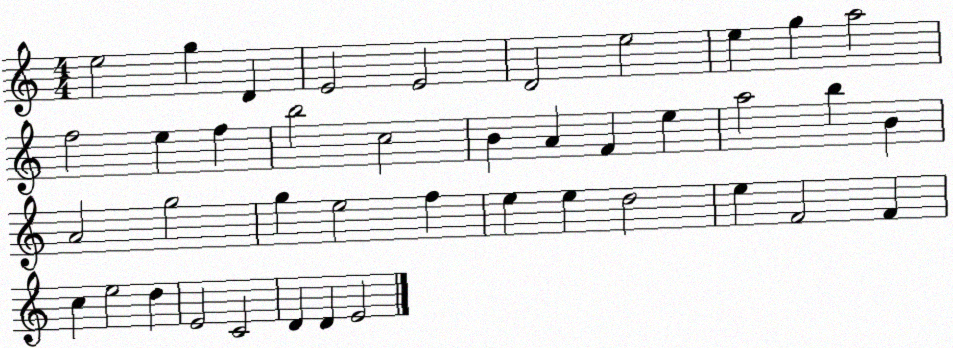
X:1
T:
M:4/4
L:1/8
K:C
e4 g2 D2 | E4 E4 | D4 e4 | e2 g2 a4 |
f4 e2 f2 | b4 c4 | B2 A2 F2 e2 | a4 b2 B2 |
A4 g4 | g2 e4 f2 | e2 e2 d4 | e2 F4 F2 |
c2 e4 d2 | E4 C4 | D2 D2 E4 |]